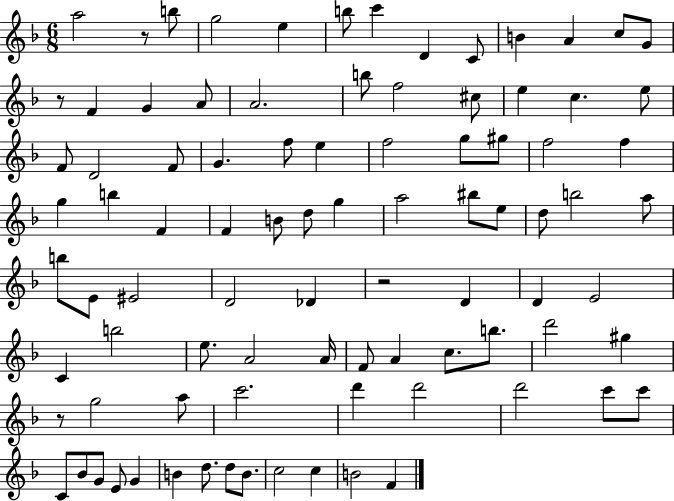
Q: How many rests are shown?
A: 4